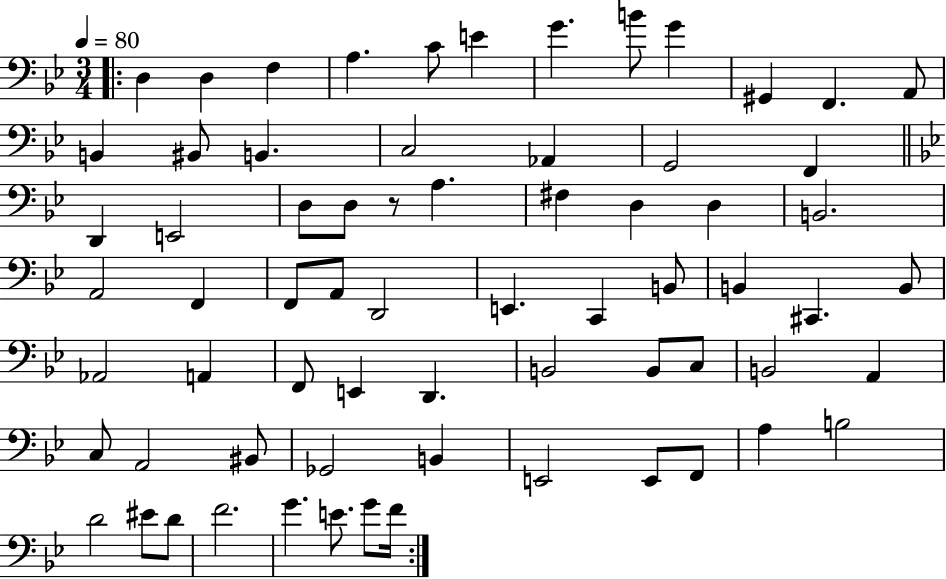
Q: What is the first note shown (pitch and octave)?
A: D3